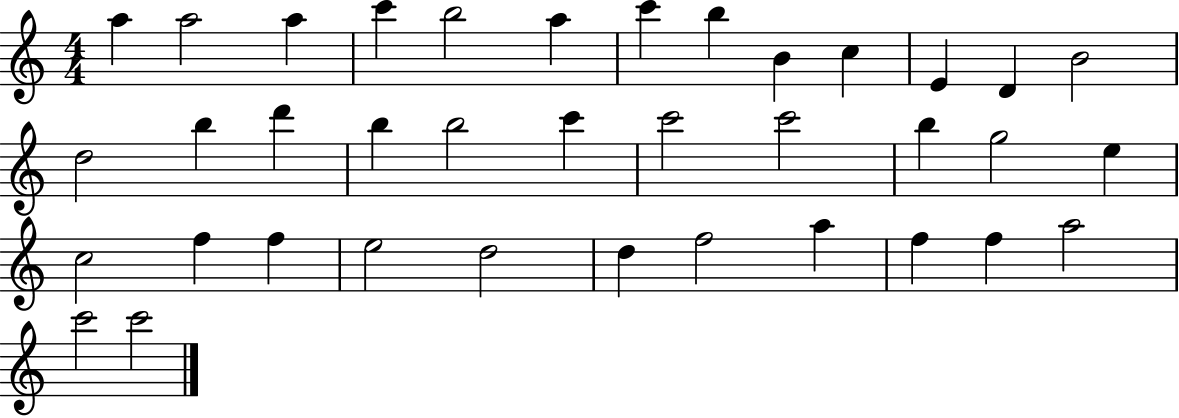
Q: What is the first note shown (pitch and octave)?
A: A5